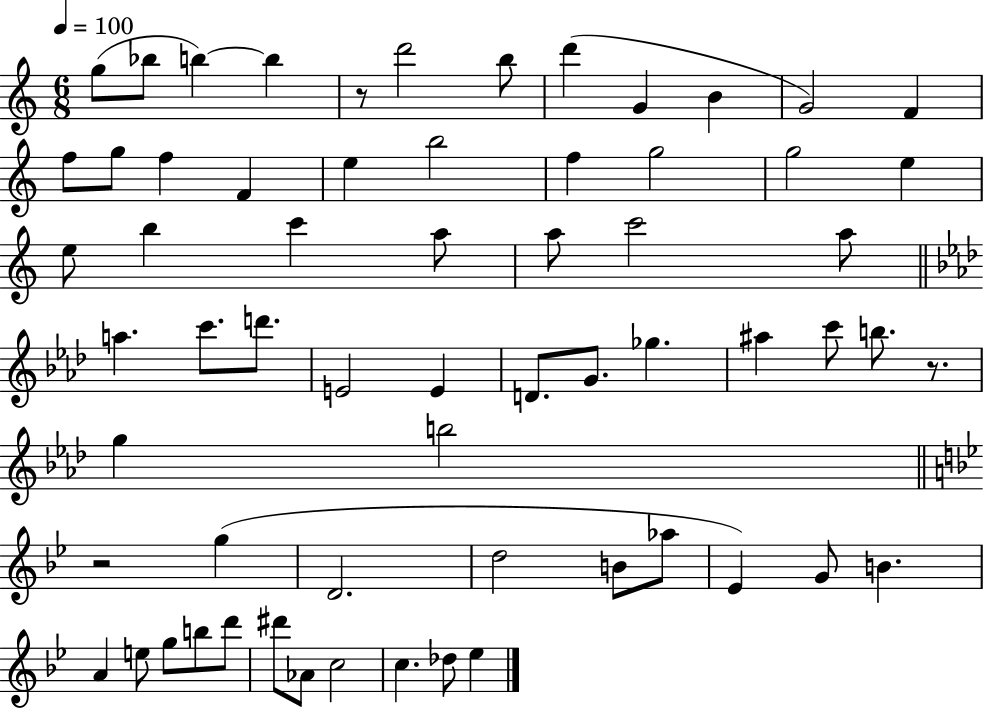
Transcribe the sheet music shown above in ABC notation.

X:1
T:
M:6/8
L:1/8
Q:1/4=100
K:C
(g _b =b2-) =b2 | z d'4 b | (d'2 G2 B2 | G4) F2 |
f g f2 F2 | e2 b4 | f2 g4 | g4 e2 |
e b2 c'2 a | a c'4 a ||
K:Ab
=a3 c'3/2 =d'3/2 | =E4 =E2 | =D3/2 G3/2 _g3 | ^a2 c' =b3/2 z3/2 |
g2 =b4 ||
K:Bb
z4 (g2 | D6 | d4 =B _a | E2) G =B3 |
A2 =e g =b d' | ^d' _A c4 | c3 _d e2 |]